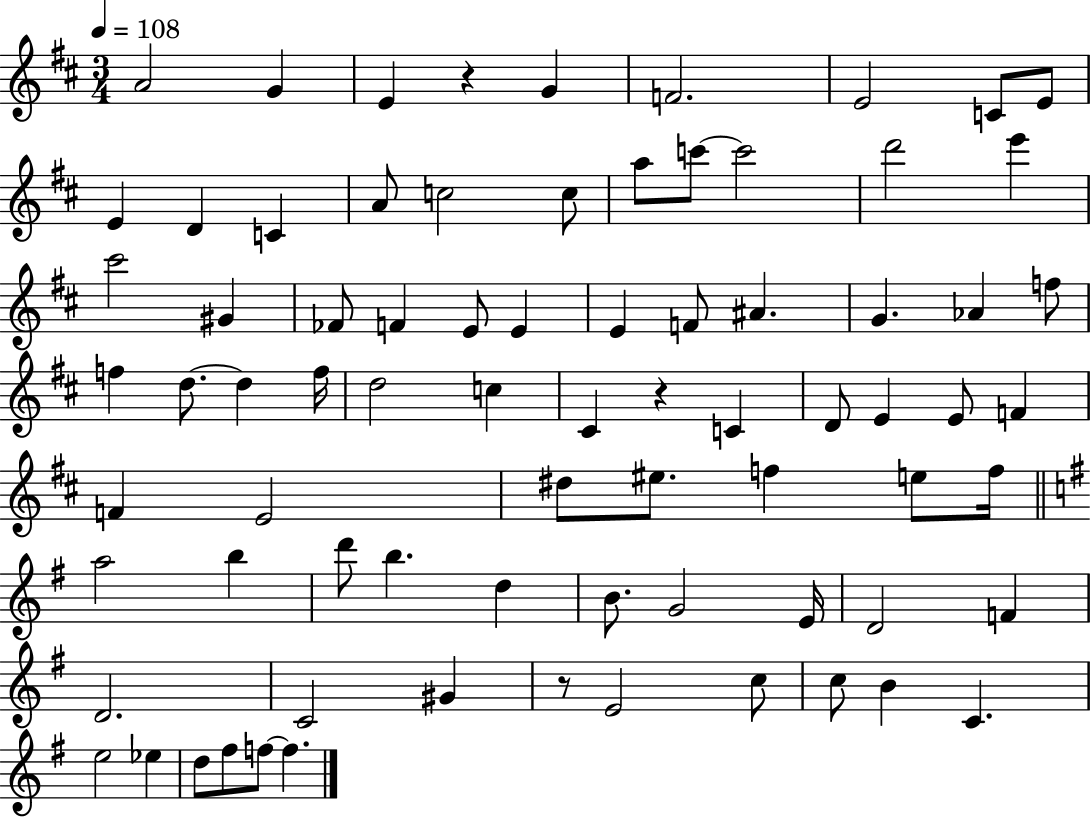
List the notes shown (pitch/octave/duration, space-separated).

A4/h G4/q E4/q R/q G4/q F4/h. E4/h C4/e E4/e E4/q D4/q C4/q A4/e C5/h C5/e A5/e C6/e C6/h D6/h E6/q C#6/h G#4/q Fb4/e F4/q E4/e E4/q E4/q F4/e A#4/q. G4/q. Ab4/q F5/e F5/q D5/e. D5/q F5/s D5/h C5/q C#4/q R/q C4/q D4/e E4/q E4/e F4/q F4/q E4/h D#5/e E#5/e. F5/q E5/e F5/s A5/h B5/q D6/e B5/q. D5/q B4/e. G4/h E4/s D4/h F4/q D4/h. C4/h G#4/q R/e E4/h C5/e C5/e B4/q C4/q. E5/h Eb5/q D5/e F#5/e F5/e F5/q.